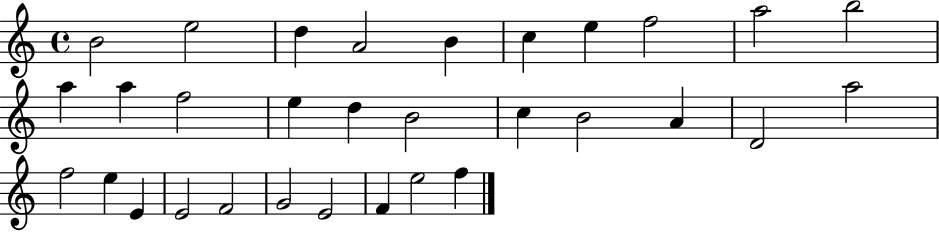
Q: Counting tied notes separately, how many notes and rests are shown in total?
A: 31